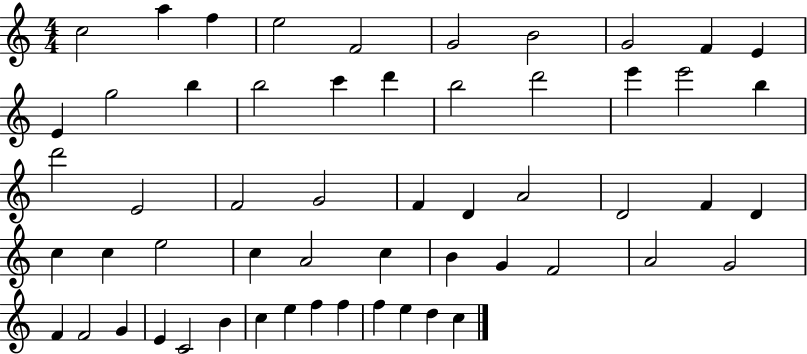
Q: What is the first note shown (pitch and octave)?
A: C5